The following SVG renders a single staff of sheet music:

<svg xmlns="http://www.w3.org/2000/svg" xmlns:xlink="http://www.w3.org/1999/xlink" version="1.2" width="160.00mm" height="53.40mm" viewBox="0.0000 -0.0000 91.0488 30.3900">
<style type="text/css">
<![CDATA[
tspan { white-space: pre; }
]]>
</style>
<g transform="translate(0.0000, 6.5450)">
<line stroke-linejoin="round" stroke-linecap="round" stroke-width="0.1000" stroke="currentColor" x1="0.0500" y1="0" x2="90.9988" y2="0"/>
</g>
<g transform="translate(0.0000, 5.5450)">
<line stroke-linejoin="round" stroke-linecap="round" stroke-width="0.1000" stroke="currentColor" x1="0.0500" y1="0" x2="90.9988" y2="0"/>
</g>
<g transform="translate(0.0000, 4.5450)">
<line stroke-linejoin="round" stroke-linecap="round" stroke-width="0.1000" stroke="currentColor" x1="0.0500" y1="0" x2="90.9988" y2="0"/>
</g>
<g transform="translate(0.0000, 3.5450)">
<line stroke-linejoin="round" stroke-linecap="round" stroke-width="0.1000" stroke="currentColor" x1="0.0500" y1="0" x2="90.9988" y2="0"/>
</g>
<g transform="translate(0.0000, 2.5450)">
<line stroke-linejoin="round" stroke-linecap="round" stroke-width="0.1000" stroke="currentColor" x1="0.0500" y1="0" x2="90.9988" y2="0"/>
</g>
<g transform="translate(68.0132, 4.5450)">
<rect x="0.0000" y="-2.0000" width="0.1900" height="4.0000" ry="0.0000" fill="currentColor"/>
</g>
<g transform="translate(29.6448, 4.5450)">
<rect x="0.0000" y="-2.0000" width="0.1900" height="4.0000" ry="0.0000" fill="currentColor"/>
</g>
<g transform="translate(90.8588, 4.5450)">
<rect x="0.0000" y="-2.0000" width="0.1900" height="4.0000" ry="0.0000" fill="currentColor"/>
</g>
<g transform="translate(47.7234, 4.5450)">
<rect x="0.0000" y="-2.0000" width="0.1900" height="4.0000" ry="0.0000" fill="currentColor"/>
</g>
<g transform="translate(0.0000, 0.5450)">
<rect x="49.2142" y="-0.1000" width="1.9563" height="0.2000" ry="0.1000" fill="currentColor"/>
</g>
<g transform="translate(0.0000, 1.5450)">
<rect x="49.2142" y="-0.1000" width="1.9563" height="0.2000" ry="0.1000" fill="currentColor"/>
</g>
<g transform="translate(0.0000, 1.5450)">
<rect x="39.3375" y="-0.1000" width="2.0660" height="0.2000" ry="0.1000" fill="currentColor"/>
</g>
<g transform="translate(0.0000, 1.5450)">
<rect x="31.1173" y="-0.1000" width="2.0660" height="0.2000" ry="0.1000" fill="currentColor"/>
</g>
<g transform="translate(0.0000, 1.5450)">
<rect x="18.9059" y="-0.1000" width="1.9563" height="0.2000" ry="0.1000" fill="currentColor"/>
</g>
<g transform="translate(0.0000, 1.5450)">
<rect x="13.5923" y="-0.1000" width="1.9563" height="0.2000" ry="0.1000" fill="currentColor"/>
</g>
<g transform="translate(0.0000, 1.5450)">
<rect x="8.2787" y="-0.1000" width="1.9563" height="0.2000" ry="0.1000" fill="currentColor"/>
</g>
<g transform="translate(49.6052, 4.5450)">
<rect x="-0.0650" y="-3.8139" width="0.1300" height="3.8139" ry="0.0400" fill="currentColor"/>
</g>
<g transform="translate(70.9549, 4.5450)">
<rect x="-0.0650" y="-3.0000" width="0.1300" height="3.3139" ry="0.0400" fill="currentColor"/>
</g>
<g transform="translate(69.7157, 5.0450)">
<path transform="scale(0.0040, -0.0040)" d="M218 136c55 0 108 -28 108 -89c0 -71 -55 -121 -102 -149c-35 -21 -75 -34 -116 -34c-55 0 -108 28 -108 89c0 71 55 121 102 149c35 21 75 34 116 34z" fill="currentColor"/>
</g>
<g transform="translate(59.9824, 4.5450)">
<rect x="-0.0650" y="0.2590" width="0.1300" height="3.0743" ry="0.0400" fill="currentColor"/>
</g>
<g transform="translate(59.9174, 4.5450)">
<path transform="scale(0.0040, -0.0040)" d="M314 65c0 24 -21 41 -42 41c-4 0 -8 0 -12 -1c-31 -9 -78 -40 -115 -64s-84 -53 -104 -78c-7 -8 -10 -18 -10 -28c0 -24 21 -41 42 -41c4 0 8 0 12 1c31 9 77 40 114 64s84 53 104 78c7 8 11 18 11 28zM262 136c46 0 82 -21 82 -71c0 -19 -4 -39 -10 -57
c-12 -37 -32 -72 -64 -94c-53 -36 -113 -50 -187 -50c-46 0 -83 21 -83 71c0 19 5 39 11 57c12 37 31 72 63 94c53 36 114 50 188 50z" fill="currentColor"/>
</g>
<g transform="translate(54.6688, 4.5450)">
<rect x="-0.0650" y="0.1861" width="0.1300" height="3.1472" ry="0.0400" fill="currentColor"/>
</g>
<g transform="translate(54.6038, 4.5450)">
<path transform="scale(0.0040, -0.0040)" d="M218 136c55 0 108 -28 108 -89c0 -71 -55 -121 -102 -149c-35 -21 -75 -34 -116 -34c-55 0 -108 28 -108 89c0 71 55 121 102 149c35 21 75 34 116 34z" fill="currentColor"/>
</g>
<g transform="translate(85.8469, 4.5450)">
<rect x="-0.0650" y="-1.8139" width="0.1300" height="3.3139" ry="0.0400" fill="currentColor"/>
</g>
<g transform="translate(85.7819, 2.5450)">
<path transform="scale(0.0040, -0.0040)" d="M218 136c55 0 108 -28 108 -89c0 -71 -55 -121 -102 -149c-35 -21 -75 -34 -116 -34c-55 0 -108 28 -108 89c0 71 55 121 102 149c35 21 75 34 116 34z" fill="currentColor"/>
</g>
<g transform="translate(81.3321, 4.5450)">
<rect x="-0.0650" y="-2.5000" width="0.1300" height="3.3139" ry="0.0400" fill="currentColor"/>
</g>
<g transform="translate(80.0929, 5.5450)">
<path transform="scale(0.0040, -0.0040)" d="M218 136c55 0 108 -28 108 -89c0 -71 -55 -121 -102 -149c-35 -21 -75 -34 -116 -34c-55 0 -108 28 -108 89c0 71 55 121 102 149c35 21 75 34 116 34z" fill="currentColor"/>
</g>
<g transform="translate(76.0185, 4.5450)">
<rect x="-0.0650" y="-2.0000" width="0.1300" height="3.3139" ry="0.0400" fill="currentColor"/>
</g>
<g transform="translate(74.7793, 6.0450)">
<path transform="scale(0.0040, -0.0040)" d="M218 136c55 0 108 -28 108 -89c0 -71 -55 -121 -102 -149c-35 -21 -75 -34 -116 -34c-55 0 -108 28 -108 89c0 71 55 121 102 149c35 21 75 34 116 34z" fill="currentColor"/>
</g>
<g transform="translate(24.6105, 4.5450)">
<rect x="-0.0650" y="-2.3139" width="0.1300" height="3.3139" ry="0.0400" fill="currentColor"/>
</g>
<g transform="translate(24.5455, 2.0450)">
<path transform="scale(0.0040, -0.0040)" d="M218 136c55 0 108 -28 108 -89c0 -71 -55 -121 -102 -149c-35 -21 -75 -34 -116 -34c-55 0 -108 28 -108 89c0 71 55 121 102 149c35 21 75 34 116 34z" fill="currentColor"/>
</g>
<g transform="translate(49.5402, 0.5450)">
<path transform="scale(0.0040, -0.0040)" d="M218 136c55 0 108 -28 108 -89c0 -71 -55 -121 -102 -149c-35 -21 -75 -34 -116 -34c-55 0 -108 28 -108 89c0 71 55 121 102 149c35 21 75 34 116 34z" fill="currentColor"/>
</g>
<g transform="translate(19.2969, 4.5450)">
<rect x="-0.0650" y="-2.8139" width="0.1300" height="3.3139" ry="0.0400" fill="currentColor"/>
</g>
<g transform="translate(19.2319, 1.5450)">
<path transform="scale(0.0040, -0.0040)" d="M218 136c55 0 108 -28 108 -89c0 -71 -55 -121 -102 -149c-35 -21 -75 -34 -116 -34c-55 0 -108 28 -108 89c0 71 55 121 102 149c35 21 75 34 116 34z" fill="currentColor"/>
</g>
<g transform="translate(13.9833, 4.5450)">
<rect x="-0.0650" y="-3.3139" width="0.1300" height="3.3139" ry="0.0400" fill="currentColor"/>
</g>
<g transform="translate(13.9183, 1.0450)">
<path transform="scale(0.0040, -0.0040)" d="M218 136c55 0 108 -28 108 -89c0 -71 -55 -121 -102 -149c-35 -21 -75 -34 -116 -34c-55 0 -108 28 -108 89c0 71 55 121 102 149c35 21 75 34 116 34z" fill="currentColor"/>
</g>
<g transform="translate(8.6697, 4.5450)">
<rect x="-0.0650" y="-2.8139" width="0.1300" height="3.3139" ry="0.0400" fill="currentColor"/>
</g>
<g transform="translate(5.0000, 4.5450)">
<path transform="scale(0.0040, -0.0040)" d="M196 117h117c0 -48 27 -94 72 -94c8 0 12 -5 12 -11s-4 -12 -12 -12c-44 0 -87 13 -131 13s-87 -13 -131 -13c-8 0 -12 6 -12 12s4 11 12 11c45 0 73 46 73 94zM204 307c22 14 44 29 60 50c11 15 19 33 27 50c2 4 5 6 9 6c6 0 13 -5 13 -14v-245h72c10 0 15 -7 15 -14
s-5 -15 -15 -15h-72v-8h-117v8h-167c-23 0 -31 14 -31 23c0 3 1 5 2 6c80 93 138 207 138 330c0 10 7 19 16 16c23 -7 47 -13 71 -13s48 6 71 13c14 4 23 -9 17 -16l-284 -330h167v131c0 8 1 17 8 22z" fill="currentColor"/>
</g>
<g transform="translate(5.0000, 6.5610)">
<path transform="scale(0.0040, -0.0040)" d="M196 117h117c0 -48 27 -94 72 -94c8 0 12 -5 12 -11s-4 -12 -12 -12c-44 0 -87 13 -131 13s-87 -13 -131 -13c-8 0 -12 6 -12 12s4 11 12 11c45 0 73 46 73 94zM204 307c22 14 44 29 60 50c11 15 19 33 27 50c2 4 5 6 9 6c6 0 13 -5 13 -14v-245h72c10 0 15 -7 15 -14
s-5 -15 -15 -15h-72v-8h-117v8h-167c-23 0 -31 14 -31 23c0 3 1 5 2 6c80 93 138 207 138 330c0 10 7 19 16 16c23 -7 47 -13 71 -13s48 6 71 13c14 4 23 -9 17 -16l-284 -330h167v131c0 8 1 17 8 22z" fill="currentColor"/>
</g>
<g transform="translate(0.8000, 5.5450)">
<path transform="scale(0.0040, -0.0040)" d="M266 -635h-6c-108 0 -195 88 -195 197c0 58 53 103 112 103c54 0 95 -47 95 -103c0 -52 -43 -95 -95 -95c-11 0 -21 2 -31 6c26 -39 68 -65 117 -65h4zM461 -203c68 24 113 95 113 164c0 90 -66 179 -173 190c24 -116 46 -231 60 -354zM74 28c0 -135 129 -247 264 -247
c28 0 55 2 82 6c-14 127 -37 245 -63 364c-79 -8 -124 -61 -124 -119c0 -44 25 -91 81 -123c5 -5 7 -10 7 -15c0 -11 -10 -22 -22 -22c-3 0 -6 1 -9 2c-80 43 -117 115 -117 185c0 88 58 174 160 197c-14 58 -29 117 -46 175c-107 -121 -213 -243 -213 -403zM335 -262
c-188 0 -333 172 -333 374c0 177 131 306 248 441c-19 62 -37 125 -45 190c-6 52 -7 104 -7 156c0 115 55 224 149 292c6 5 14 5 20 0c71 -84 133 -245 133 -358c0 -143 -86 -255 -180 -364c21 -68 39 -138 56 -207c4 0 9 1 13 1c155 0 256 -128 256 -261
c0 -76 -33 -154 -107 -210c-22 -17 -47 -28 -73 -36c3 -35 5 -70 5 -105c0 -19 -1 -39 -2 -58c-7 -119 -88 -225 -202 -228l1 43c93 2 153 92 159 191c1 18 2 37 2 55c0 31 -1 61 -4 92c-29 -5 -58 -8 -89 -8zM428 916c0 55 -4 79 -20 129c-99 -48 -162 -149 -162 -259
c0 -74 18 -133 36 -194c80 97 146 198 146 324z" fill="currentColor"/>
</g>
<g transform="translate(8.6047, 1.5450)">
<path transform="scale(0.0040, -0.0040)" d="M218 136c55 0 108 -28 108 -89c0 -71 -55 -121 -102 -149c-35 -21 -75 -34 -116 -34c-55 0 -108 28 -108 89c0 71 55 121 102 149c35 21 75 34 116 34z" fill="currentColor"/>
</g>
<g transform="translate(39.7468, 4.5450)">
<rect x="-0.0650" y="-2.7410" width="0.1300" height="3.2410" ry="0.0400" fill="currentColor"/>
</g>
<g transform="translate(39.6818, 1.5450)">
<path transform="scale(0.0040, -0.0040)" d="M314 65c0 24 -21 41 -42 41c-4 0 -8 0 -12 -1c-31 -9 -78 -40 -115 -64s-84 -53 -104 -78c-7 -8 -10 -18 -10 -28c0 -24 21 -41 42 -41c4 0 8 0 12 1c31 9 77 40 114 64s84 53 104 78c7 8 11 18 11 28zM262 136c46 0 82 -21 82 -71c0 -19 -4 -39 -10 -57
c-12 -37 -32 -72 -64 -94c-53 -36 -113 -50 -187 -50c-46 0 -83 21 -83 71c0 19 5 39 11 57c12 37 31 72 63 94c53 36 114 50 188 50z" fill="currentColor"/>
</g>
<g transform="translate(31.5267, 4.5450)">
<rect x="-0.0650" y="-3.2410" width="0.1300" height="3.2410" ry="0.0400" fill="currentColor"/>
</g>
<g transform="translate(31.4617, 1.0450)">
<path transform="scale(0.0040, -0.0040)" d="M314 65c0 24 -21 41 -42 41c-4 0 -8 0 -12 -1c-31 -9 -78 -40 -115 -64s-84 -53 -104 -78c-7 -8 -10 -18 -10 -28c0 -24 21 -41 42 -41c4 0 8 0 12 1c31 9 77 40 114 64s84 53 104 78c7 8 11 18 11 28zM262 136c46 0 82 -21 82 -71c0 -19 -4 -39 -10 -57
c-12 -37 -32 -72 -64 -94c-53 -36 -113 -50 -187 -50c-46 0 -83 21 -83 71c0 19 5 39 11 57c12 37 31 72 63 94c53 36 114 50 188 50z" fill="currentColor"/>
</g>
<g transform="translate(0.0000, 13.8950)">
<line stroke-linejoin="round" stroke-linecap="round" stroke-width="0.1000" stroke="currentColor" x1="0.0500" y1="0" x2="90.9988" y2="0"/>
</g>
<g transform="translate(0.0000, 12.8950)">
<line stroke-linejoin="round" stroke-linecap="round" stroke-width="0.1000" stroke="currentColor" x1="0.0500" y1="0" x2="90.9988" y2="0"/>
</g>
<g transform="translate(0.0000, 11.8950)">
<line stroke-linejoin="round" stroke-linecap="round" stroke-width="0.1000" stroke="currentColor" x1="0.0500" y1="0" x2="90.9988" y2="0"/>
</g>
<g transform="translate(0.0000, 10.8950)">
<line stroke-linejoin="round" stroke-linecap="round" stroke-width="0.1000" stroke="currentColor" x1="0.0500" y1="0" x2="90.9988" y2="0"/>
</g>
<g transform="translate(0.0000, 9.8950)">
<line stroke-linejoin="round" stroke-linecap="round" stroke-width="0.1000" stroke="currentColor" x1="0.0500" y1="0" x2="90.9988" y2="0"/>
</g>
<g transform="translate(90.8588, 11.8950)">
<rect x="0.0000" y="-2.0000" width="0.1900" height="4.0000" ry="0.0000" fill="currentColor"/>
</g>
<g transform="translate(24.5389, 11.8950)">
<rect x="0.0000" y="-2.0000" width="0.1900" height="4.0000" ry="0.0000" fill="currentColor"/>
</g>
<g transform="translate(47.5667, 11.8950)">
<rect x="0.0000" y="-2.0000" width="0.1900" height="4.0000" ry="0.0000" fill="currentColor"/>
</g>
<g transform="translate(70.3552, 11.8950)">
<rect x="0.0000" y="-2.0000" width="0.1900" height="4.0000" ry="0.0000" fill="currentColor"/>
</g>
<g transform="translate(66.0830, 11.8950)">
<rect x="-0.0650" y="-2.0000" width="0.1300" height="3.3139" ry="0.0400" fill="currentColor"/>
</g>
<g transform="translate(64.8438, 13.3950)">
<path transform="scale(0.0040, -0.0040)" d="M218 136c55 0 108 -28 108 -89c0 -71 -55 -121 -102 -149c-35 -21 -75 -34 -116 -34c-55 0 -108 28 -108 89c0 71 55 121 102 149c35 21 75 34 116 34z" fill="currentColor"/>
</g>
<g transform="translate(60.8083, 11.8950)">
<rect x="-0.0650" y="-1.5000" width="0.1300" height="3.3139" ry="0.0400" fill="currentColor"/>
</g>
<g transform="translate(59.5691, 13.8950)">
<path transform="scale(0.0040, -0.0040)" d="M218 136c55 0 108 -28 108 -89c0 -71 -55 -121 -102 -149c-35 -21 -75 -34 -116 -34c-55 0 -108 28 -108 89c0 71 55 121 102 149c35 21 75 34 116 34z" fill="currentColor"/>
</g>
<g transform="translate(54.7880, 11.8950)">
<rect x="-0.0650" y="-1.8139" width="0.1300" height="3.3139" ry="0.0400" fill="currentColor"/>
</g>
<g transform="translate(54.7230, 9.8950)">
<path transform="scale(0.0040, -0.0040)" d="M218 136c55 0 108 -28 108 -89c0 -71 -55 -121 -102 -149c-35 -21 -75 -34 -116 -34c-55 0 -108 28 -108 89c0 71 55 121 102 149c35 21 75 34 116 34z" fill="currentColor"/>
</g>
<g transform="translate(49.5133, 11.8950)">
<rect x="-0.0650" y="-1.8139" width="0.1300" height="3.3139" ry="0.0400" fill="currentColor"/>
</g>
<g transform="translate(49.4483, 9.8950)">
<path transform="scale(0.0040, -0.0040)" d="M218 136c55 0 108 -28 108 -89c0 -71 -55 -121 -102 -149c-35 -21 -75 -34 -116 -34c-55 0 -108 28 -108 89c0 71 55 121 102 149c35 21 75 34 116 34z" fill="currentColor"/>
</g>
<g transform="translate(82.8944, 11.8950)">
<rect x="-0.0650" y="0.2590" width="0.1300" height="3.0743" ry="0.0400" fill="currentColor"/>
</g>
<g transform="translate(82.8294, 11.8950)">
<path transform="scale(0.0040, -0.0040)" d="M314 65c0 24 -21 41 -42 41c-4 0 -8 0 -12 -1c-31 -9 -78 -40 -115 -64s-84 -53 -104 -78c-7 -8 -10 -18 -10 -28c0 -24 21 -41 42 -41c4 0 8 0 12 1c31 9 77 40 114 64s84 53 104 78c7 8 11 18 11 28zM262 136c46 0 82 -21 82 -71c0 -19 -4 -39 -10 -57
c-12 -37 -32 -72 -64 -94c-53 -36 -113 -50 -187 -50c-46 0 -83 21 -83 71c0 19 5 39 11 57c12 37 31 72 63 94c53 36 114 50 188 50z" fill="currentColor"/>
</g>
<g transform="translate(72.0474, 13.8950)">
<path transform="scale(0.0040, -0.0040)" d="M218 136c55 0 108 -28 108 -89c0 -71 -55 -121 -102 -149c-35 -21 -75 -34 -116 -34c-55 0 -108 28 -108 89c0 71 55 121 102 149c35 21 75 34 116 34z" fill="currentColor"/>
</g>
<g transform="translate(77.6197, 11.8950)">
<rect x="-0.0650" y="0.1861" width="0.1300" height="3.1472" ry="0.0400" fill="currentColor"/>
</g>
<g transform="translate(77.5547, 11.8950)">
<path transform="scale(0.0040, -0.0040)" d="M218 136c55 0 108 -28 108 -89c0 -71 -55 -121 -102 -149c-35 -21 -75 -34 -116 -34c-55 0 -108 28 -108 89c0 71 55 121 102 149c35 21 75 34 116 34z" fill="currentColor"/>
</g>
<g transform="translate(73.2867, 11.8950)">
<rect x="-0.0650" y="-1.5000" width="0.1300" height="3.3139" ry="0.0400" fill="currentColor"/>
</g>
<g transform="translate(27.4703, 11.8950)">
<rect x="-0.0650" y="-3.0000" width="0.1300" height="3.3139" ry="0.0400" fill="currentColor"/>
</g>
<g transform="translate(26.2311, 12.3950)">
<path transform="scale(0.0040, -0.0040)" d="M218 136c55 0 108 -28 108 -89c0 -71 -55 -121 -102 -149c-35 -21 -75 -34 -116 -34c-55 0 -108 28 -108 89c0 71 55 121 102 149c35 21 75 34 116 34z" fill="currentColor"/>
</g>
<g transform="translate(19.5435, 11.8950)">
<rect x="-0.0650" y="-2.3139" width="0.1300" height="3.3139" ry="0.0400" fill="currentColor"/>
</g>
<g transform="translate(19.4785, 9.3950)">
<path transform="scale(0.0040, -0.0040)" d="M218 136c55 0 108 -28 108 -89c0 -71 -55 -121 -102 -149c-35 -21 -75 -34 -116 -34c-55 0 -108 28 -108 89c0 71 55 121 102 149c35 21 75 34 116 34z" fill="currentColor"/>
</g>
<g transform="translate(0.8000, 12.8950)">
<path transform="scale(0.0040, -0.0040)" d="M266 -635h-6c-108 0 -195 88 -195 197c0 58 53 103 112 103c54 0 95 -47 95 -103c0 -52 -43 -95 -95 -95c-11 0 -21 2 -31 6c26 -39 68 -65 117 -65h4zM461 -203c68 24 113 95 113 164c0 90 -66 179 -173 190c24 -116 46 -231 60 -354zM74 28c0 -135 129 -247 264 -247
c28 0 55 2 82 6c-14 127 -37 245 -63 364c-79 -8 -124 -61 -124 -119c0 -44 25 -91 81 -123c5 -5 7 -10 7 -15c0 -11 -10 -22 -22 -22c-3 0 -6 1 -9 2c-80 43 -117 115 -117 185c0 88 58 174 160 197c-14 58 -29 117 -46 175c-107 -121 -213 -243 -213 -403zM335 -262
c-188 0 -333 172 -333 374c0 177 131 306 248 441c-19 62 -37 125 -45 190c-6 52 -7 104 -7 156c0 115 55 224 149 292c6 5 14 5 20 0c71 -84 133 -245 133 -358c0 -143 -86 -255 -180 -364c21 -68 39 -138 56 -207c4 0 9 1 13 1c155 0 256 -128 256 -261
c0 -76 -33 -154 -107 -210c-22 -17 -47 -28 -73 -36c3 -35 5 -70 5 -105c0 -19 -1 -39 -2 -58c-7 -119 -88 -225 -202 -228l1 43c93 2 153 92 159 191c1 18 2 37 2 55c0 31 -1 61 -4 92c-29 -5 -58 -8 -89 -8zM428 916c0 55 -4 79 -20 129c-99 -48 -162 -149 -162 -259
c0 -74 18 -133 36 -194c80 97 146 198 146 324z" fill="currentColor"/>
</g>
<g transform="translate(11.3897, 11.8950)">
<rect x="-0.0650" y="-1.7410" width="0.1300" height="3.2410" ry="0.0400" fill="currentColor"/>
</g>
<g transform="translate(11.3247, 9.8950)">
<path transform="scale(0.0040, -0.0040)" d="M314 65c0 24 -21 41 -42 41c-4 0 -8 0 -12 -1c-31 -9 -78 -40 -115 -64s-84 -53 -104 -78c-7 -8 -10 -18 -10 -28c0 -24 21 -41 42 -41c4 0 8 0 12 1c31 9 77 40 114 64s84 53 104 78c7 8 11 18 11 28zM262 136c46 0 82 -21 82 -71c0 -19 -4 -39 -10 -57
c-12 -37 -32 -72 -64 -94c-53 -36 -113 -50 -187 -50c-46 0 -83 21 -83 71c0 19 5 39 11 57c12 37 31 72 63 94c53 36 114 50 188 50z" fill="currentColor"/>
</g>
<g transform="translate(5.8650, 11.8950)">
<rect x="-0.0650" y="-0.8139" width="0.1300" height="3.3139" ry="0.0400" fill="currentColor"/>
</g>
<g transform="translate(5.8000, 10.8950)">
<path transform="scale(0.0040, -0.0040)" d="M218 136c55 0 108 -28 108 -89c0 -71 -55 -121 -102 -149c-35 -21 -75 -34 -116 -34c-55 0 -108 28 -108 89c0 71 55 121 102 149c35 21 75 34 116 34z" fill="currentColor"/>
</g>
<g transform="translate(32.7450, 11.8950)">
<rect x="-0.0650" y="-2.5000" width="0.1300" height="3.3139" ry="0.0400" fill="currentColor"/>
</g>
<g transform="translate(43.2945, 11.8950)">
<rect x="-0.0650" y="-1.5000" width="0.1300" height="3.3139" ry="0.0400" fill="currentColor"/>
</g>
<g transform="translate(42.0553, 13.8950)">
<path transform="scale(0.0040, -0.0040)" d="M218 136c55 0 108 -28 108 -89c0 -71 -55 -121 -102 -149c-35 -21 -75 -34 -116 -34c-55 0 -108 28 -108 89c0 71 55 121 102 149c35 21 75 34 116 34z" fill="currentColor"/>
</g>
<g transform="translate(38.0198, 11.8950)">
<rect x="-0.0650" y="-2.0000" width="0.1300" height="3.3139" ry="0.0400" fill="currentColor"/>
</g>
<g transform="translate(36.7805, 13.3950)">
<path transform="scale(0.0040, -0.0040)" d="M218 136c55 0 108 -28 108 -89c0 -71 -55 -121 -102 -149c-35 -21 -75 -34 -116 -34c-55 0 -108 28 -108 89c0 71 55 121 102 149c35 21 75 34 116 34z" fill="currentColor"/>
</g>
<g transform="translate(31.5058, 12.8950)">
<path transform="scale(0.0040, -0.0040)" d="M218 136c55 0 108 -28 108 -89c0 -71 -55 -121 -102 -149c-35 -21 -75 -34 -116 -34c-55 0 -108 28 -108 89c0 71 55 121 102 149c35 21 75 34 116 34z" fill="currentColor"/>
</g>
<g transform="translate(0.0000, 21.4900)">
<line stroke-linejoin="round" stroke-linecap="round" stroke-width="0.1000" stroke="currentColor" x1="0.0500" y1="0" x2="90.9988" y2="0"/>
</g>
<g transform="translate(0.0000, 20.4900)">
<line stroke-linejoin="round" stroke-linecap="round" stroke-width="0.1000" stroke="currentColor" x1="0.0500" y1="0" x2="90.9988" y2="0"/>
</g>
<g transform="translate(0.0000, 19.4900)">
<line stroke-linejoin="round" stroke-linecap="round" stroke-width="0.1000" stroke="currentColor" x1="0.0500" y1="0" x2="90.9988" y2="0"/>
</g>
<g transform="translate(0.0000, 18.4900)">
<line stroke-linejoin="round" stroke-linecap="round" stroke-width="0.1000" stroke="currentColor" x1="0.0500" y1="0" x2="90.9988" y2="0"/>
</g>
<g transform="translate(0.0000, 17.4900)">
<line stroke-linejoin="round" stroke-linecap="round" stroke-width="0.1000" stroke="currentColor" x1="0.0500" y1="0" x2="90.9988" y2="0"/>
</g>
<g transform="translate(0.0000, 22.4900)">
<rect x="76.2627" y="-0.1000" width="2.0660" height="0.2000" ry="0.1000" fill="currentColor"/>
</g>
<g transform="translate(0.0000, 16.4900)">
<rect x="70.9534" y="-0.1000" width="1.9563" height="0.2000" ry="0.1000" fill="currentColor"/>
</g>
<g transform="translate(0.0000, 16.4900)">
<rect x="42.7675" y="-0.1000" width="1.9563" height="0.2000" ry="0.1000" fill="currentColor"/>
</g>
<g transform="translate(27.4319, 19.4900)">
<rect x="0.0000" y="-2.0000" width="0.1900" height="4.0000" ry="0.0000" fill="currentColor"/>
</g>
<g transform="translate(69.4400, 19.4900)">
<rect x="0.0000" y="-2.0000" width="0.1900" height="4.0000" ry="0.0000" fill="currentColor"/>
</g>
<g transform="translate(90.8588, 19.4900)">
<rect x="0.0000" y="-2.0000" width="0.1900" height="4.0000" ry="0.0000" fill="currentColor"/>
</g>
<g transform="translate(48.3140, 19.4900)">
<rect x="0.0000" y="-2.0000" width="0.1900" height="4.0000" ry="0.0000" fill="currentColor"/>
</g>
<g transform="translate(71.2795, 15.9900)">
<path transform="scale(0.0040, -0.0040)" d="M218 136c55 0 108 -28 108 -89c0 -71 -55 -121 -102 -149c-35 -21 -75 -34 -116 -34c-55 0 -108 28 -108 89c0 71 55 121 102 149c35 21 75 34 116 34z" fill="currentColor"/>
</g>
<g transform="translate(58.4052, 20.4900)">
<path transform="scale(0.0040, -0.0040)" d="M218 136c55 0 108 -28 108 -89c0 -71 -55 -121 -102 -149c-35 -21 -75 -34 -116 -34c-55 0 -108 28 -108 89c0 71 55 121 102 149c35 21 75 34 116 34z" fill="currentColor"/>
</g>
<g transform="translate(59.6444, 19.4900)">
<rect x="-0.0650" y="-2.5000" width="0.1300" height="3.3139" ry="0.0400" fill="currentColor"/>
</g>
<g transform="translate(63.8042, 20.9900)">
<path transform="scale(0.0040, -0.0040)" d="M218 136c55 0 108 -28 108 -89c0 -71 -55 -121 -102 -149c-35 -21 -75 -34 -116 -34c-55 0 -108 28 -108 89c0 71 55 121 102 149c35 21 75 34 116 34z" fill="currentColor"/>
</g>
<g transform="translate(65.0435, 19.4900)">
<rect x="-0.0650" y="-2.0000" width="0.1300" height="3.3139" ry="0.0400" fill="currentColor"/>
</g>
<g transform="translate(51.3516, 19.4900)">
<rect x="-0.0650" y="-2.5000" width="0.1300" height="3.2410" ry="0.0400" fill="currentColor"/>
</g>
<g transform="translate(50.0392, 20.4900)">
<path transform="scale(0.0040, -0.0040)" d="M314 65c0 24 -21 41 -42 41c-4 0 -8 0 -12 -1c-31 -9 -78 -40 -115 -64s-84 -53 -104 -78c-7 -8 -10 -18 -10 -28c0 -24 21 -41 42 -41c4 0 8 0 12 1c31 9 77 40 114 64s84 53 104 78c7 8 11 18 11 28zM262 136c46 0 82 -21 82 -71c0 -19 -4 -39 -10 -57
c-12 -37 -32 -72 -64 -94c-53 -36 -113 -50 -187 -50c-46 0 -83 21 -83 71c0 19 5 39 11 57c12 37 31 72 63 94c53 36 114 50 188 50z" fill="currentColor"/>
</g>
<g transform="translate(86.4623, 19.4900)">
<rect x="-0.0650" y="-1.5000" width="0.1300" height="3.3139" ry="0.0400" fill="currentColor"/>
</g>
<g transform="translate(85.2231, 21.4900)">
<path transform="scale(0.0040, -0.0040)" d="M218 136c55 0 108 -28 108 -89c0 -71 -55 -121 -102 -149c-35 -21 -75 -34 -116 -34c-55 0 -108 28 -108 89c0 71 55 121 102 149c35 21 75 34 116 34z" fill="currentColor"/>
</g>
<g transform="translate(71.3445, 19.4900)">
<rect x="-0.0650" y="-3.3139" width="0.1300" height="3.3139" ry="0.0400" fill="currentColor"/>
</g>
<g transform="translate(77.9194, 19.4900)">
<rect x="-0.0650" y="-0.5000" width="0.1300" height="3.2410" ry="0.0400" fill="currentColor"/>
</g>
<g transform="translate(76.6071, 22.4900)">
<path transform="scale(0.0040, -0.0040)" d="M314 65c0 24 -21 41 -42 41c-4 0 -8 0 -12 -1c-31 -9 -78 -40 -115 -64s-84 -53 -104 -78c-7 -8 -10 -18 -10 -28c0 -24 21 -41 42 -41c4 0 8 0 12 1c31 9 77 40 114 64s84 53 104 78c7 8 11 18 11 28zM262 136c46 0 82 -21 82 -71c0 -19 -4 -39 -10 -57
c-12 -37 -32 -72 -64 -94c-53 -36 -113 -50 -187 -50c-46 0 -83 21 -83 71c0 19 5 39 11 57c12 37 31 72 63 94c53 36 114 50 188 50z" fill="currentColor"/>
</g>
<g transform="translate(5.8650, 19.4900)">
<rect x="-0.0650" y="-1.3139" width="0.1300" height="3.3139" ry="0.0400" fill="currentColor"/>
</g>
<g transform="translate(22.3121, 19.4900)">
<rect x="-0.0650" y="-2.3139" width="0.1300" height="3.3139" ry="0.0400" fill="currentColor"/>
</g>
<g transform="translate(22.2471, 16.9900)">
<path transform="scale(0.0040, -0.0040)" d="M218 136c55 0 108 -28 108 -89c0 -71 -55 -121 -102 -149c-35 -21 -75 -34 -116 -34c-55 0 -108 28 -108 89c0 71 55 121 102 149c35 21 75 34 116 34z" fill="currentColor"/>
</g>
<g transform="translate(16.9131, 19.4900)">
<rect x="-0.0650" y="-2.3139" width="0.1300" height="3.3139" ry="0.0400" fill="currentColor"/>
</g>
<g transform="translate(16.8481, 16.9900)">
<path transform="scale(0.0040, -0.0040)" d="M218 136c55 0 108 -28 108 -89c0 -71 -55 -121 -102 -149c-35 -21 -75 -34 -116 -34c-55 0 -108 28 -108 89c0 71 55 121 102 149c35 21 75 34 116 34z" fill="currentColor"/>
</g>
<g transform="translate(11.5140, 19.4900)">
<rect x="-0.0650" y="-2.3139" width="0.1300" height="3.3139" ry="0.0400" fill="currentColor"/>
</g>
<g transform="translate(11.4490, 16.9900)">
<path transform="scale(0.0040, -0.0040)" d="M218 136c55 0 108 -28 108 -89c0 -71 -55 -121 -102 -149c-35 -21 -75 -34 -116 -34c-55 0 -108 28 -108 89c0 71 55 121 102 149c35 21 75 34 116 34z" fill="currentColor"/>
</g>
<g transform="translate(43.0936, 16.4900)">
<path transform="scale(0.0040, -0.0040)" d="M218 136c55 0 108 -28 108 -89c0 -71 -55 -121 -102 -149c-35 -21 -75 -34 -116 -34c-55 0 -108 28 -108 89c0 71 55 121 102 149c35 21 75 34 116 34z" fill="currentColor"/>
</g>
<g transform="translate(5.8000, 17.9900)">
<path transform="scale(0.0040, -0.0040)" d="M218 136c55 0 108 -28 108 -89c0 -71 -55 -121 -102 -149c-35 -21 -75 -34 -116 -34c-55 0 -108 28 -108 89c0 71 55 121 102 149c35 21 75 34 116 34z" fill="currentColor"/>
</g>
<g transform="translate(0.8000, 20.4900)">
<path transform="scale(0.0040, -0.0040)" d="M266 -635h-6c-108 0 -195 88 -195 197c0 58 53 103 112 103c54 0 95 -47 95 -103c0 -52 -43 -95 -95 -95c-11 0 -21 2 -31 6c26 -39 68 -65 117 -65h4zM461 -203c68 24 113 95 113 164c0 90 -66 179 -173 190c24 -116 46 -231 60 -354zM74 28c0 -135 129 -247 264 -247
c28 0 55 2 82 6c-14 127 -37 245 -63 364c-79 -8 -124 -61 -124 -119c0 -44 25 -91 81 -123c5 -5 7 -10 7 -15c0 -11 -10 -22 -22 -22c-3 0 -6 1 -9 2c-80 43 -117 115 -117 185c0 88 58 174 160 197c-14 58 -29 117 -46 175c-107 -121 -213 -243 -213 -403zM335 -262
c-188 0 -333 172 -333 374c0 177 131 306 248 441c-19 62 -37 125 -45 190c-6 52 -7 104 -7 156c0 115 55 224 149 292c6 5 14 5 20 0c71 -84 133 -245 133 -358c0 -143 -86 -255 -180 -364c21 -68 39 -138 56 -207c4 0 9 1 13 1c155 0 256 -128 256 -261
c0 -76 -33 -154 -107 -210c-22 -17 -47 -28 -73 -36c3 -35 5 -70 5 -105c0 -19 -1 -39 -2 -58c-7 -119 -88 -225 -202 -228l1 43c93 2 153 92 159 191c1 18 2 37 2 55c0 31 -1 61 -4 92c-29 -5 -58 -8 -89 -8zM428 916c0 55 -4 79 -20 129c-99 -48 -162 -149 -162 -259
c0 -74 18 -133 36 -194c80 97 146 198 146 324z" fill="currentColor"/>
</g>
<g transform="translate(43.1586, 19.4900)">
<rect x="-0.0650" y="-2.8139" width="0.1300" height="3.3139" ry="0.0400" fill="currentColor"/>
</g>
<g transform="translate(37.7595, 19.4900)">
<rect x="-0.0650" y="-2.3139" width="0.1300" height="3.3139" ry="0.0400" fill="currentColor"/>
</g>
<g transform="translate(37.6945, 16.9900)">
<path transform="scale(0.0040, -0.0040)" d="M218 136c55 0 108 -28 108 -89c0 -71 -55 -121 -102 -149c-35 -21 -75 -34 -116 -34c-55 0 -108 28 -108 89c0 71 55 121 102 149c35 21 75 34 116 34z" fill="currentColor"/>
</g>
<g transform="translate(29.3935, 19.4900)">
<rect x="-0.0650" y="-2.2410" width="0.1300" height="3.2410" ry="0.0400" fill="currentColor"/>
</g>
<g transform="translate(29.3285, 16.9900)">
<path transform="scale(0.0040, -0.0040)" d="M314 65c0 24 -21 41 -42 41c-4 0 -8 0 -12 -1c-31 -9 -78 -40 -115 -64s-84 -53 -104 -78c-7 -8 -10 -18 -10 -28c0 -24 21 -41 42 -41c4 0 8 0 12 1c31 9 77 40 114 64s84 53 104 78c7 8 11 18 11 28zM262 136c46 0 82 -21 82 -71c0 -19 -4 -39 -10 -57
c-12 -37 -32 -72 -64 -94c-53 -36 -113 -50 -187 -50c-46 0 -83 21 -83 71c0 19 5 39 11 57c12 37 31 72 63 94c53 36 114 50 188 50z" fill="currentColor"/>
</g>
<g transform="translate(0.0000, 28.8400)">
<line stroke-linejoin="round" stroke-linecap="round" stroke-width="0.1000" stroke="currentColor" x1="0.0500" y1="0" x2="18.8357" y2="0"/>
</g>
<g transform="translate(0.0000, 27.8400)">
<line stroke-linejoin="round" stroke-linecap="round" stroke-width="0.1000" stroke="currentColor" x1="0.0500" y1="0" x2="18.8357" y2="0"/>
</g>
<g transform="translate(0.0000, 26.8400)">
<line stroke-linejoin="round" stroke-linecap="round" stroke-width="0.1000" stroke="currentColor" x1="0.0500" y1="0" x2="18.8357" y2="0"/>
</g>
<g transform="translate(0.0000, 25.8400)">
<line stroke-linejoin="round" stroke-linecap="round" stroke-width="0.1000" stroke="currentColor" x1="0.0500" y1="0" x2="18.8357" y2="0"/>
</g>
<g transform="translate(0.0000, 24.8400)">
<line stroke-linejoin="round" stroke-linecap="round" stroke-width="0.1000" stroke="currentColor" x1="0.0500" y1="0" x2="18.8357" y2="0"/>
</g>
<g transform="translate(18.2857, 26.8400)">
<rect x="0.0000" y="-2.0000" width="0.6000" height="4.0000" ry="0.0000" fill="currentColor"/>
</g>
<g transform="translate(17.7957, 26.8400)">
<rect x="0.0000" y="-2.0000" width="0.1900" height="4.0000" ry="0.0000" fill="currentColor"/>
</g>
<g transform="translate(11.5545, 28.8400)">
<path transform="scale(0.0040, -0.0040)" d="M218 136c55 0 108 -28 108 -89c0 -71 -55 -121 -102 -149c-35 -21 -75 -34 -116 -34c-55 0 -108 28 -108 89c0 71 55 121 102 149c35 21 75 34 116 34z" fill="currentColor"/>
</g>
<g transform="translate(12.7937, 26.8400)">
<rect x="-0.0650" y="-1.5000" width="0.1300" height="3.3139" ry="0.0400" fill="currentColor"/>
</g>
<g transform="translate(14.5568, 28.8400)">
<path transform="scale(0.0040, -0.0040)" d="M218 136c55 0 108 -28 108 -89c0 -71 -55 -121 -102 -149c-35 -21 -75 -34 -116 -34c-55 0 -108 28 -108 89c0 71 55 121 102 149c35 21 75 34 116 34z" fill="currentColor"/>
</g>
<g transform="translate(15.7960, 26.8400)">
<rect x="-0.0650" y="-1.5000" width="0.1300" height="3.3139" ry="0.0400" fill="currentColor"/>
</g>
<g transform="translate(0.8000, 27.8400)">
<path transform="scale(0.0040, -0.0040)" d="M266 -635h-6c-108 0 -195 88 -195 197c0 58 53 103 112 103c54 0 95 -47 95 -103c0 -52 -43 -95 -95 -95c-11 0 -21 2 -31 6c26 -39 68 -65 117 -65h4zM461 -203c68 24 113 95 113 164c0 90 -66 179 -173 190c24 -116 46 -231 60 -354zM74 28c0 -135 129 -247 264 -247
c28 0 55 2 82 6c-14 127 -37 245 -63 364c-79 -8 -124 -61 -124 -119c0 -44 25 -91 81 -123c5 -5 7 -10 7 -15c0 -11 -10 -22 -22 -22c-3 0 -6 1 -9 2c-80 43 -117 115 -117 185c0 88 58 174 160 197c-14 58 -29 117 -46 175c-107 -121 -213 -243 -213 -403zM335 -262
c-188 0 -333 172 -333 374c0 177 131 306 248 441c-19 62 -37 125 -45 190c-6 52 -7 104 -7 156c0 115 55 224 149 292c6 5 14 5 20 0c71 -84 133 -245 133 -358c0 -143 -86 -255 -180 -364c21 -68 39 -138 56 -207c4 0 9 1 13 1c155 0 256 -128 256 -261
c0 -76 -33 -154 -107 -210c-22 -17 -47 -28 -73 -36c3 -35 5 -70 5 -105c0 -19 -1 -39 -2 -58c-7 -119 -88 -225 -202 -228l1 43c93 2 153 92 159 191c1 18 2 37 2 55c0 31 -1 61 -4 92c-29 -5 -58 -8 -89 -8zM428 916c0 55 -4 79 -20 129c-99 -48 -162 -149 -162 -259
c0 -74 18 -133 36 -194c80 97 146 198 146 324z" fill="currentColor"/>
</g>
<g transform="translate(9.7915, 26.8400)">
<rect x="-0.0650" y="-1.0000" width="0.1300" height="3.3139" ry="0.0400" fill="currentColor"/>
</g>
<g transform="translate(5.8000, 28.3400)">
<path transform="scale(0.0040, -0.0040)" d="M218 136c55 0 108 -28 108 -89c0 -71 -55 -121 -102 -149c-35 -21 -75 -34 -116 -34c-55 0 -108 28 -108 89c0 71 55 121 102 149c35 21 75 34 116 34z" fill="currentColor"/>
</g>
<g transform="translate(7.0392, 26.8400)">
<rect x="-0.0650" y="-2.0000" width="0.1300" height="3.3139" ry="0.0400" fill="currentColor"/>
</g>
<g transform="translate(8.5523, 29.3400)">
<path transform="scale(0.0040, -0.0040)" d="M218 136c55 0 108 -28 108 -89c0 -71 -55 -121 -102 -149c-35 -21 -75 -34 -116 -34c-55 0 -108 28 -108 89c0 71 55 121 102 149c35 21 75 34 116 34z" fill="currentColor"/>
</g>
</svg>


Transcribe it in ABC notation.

X:1
T:
M:4/4
L:1/8
K:C
a2 b2 a2 g2 | b4 a4 | c'2 B2 B4 | A2 F2 G2 f2 |
d2 f4 g2 | A2 G2 F2 E2 | f2 f2 E2 F2 | E2 B2 B4 |
e2 g2 g2 g2 | g4 g2 a2 | G4 G2 F2 | b2 C4 E2 |
F2 D2 E2 E2 |]